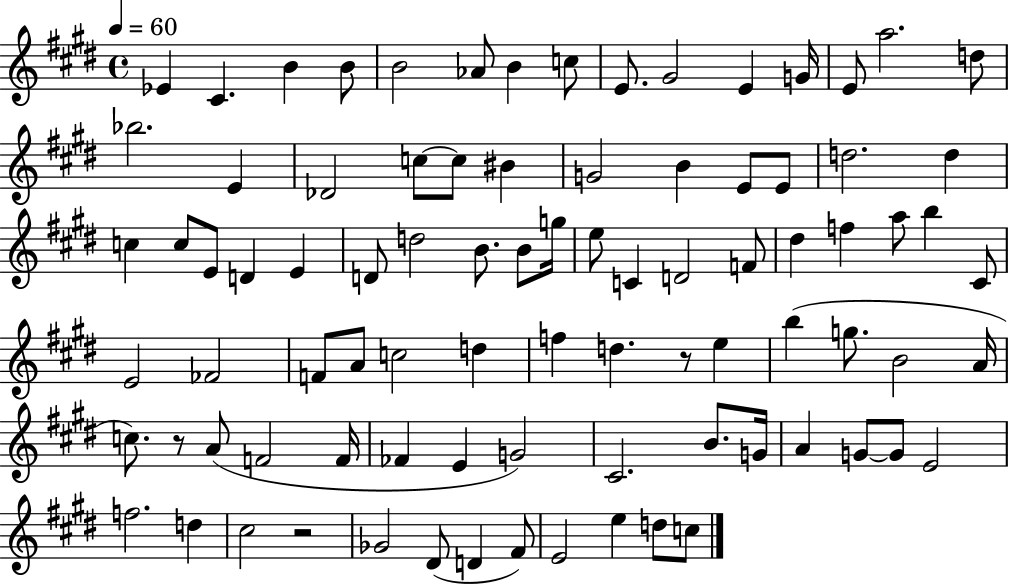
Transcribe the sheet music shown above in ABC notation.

X:1
T:
M:C
L:1/8
Q:1/4=60
K:E
_E2 C3 B2 B | B4 _A B2 =c | E3/2 G4 E2 =G/2 | E a6 =d |
_b6 E2 | _D4 =c- =c ^B2 | =G4 B2 E E | =d6 =d2 |
=c2 =c E =D2 E2 | =D =d4 B3/2 B =g/2 | e =C2 =D4 =F | d2 =f2 a b2 C |
E4 _F4 | =F A =c4 =d2 | =f2 =d3 z e2 | (b2 =g3/2 B4 A/2 |
=c3/2) z (A =F4 =F/2 | _F2 E2 =G4) | C6 B3/2 =G/2 | A2 =G- =G E4 |
=f6 =d2 | c4 z4 | _G4 (D =D2 F) | E4 e2 =d =c |]